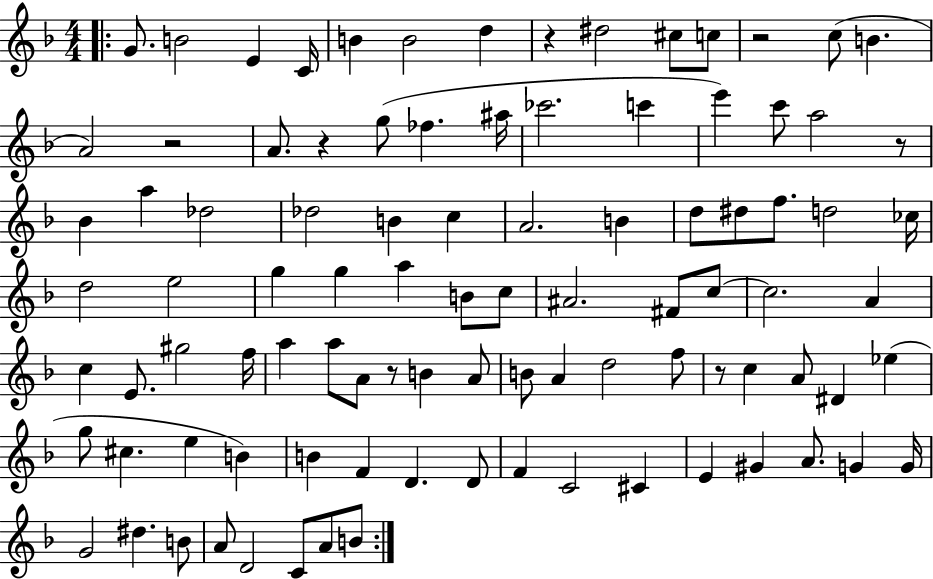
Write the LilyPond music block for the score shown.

{
  \clef treble
  \numericTimeSignature
  \time 4/4
  \key f \major
  \repeat volta 2 { \bar ".|:" g'8. b'2 e'4 c'16 | b'4 b'2 d''4 | r4 dis''2 cis''8 c''8 | r2 c''8( b'4. | \break a'2) r2 | a'8. r4 g''8( fes''4. ais''16 | ces'''2. c'''4 | e'''4) c'''8 a''2 r8 | \break bes'4 a''4 des''2 | des''2 b'4 c''4 | a'2. b'4 | d''8 dis''8 f''8. d''2 ces''16 | \break d''2 e''2 | g''4 g''4 a''4 b'8 c''8 | ais'2. fis'8 c''8~ | c''2. a'4 | \break c''4 e'8. gis''2 f''16 | a''4 a''8 a'8 r8 b'4 a'8 | b'8 a'4 d''2 f''8 | r8 c''4 a'8 dis'4 ees''4( | \break g''8 cis''4. e''4 b'4) | b'4 f'4 d'4. d'8 | f'4 c'2 cis'4 | e'4 gis'4 a'8. g'4 g'16 | \break g'2 dis''4. b'8 | a'8 d'2 c'8 a'8 b'8 | }
}